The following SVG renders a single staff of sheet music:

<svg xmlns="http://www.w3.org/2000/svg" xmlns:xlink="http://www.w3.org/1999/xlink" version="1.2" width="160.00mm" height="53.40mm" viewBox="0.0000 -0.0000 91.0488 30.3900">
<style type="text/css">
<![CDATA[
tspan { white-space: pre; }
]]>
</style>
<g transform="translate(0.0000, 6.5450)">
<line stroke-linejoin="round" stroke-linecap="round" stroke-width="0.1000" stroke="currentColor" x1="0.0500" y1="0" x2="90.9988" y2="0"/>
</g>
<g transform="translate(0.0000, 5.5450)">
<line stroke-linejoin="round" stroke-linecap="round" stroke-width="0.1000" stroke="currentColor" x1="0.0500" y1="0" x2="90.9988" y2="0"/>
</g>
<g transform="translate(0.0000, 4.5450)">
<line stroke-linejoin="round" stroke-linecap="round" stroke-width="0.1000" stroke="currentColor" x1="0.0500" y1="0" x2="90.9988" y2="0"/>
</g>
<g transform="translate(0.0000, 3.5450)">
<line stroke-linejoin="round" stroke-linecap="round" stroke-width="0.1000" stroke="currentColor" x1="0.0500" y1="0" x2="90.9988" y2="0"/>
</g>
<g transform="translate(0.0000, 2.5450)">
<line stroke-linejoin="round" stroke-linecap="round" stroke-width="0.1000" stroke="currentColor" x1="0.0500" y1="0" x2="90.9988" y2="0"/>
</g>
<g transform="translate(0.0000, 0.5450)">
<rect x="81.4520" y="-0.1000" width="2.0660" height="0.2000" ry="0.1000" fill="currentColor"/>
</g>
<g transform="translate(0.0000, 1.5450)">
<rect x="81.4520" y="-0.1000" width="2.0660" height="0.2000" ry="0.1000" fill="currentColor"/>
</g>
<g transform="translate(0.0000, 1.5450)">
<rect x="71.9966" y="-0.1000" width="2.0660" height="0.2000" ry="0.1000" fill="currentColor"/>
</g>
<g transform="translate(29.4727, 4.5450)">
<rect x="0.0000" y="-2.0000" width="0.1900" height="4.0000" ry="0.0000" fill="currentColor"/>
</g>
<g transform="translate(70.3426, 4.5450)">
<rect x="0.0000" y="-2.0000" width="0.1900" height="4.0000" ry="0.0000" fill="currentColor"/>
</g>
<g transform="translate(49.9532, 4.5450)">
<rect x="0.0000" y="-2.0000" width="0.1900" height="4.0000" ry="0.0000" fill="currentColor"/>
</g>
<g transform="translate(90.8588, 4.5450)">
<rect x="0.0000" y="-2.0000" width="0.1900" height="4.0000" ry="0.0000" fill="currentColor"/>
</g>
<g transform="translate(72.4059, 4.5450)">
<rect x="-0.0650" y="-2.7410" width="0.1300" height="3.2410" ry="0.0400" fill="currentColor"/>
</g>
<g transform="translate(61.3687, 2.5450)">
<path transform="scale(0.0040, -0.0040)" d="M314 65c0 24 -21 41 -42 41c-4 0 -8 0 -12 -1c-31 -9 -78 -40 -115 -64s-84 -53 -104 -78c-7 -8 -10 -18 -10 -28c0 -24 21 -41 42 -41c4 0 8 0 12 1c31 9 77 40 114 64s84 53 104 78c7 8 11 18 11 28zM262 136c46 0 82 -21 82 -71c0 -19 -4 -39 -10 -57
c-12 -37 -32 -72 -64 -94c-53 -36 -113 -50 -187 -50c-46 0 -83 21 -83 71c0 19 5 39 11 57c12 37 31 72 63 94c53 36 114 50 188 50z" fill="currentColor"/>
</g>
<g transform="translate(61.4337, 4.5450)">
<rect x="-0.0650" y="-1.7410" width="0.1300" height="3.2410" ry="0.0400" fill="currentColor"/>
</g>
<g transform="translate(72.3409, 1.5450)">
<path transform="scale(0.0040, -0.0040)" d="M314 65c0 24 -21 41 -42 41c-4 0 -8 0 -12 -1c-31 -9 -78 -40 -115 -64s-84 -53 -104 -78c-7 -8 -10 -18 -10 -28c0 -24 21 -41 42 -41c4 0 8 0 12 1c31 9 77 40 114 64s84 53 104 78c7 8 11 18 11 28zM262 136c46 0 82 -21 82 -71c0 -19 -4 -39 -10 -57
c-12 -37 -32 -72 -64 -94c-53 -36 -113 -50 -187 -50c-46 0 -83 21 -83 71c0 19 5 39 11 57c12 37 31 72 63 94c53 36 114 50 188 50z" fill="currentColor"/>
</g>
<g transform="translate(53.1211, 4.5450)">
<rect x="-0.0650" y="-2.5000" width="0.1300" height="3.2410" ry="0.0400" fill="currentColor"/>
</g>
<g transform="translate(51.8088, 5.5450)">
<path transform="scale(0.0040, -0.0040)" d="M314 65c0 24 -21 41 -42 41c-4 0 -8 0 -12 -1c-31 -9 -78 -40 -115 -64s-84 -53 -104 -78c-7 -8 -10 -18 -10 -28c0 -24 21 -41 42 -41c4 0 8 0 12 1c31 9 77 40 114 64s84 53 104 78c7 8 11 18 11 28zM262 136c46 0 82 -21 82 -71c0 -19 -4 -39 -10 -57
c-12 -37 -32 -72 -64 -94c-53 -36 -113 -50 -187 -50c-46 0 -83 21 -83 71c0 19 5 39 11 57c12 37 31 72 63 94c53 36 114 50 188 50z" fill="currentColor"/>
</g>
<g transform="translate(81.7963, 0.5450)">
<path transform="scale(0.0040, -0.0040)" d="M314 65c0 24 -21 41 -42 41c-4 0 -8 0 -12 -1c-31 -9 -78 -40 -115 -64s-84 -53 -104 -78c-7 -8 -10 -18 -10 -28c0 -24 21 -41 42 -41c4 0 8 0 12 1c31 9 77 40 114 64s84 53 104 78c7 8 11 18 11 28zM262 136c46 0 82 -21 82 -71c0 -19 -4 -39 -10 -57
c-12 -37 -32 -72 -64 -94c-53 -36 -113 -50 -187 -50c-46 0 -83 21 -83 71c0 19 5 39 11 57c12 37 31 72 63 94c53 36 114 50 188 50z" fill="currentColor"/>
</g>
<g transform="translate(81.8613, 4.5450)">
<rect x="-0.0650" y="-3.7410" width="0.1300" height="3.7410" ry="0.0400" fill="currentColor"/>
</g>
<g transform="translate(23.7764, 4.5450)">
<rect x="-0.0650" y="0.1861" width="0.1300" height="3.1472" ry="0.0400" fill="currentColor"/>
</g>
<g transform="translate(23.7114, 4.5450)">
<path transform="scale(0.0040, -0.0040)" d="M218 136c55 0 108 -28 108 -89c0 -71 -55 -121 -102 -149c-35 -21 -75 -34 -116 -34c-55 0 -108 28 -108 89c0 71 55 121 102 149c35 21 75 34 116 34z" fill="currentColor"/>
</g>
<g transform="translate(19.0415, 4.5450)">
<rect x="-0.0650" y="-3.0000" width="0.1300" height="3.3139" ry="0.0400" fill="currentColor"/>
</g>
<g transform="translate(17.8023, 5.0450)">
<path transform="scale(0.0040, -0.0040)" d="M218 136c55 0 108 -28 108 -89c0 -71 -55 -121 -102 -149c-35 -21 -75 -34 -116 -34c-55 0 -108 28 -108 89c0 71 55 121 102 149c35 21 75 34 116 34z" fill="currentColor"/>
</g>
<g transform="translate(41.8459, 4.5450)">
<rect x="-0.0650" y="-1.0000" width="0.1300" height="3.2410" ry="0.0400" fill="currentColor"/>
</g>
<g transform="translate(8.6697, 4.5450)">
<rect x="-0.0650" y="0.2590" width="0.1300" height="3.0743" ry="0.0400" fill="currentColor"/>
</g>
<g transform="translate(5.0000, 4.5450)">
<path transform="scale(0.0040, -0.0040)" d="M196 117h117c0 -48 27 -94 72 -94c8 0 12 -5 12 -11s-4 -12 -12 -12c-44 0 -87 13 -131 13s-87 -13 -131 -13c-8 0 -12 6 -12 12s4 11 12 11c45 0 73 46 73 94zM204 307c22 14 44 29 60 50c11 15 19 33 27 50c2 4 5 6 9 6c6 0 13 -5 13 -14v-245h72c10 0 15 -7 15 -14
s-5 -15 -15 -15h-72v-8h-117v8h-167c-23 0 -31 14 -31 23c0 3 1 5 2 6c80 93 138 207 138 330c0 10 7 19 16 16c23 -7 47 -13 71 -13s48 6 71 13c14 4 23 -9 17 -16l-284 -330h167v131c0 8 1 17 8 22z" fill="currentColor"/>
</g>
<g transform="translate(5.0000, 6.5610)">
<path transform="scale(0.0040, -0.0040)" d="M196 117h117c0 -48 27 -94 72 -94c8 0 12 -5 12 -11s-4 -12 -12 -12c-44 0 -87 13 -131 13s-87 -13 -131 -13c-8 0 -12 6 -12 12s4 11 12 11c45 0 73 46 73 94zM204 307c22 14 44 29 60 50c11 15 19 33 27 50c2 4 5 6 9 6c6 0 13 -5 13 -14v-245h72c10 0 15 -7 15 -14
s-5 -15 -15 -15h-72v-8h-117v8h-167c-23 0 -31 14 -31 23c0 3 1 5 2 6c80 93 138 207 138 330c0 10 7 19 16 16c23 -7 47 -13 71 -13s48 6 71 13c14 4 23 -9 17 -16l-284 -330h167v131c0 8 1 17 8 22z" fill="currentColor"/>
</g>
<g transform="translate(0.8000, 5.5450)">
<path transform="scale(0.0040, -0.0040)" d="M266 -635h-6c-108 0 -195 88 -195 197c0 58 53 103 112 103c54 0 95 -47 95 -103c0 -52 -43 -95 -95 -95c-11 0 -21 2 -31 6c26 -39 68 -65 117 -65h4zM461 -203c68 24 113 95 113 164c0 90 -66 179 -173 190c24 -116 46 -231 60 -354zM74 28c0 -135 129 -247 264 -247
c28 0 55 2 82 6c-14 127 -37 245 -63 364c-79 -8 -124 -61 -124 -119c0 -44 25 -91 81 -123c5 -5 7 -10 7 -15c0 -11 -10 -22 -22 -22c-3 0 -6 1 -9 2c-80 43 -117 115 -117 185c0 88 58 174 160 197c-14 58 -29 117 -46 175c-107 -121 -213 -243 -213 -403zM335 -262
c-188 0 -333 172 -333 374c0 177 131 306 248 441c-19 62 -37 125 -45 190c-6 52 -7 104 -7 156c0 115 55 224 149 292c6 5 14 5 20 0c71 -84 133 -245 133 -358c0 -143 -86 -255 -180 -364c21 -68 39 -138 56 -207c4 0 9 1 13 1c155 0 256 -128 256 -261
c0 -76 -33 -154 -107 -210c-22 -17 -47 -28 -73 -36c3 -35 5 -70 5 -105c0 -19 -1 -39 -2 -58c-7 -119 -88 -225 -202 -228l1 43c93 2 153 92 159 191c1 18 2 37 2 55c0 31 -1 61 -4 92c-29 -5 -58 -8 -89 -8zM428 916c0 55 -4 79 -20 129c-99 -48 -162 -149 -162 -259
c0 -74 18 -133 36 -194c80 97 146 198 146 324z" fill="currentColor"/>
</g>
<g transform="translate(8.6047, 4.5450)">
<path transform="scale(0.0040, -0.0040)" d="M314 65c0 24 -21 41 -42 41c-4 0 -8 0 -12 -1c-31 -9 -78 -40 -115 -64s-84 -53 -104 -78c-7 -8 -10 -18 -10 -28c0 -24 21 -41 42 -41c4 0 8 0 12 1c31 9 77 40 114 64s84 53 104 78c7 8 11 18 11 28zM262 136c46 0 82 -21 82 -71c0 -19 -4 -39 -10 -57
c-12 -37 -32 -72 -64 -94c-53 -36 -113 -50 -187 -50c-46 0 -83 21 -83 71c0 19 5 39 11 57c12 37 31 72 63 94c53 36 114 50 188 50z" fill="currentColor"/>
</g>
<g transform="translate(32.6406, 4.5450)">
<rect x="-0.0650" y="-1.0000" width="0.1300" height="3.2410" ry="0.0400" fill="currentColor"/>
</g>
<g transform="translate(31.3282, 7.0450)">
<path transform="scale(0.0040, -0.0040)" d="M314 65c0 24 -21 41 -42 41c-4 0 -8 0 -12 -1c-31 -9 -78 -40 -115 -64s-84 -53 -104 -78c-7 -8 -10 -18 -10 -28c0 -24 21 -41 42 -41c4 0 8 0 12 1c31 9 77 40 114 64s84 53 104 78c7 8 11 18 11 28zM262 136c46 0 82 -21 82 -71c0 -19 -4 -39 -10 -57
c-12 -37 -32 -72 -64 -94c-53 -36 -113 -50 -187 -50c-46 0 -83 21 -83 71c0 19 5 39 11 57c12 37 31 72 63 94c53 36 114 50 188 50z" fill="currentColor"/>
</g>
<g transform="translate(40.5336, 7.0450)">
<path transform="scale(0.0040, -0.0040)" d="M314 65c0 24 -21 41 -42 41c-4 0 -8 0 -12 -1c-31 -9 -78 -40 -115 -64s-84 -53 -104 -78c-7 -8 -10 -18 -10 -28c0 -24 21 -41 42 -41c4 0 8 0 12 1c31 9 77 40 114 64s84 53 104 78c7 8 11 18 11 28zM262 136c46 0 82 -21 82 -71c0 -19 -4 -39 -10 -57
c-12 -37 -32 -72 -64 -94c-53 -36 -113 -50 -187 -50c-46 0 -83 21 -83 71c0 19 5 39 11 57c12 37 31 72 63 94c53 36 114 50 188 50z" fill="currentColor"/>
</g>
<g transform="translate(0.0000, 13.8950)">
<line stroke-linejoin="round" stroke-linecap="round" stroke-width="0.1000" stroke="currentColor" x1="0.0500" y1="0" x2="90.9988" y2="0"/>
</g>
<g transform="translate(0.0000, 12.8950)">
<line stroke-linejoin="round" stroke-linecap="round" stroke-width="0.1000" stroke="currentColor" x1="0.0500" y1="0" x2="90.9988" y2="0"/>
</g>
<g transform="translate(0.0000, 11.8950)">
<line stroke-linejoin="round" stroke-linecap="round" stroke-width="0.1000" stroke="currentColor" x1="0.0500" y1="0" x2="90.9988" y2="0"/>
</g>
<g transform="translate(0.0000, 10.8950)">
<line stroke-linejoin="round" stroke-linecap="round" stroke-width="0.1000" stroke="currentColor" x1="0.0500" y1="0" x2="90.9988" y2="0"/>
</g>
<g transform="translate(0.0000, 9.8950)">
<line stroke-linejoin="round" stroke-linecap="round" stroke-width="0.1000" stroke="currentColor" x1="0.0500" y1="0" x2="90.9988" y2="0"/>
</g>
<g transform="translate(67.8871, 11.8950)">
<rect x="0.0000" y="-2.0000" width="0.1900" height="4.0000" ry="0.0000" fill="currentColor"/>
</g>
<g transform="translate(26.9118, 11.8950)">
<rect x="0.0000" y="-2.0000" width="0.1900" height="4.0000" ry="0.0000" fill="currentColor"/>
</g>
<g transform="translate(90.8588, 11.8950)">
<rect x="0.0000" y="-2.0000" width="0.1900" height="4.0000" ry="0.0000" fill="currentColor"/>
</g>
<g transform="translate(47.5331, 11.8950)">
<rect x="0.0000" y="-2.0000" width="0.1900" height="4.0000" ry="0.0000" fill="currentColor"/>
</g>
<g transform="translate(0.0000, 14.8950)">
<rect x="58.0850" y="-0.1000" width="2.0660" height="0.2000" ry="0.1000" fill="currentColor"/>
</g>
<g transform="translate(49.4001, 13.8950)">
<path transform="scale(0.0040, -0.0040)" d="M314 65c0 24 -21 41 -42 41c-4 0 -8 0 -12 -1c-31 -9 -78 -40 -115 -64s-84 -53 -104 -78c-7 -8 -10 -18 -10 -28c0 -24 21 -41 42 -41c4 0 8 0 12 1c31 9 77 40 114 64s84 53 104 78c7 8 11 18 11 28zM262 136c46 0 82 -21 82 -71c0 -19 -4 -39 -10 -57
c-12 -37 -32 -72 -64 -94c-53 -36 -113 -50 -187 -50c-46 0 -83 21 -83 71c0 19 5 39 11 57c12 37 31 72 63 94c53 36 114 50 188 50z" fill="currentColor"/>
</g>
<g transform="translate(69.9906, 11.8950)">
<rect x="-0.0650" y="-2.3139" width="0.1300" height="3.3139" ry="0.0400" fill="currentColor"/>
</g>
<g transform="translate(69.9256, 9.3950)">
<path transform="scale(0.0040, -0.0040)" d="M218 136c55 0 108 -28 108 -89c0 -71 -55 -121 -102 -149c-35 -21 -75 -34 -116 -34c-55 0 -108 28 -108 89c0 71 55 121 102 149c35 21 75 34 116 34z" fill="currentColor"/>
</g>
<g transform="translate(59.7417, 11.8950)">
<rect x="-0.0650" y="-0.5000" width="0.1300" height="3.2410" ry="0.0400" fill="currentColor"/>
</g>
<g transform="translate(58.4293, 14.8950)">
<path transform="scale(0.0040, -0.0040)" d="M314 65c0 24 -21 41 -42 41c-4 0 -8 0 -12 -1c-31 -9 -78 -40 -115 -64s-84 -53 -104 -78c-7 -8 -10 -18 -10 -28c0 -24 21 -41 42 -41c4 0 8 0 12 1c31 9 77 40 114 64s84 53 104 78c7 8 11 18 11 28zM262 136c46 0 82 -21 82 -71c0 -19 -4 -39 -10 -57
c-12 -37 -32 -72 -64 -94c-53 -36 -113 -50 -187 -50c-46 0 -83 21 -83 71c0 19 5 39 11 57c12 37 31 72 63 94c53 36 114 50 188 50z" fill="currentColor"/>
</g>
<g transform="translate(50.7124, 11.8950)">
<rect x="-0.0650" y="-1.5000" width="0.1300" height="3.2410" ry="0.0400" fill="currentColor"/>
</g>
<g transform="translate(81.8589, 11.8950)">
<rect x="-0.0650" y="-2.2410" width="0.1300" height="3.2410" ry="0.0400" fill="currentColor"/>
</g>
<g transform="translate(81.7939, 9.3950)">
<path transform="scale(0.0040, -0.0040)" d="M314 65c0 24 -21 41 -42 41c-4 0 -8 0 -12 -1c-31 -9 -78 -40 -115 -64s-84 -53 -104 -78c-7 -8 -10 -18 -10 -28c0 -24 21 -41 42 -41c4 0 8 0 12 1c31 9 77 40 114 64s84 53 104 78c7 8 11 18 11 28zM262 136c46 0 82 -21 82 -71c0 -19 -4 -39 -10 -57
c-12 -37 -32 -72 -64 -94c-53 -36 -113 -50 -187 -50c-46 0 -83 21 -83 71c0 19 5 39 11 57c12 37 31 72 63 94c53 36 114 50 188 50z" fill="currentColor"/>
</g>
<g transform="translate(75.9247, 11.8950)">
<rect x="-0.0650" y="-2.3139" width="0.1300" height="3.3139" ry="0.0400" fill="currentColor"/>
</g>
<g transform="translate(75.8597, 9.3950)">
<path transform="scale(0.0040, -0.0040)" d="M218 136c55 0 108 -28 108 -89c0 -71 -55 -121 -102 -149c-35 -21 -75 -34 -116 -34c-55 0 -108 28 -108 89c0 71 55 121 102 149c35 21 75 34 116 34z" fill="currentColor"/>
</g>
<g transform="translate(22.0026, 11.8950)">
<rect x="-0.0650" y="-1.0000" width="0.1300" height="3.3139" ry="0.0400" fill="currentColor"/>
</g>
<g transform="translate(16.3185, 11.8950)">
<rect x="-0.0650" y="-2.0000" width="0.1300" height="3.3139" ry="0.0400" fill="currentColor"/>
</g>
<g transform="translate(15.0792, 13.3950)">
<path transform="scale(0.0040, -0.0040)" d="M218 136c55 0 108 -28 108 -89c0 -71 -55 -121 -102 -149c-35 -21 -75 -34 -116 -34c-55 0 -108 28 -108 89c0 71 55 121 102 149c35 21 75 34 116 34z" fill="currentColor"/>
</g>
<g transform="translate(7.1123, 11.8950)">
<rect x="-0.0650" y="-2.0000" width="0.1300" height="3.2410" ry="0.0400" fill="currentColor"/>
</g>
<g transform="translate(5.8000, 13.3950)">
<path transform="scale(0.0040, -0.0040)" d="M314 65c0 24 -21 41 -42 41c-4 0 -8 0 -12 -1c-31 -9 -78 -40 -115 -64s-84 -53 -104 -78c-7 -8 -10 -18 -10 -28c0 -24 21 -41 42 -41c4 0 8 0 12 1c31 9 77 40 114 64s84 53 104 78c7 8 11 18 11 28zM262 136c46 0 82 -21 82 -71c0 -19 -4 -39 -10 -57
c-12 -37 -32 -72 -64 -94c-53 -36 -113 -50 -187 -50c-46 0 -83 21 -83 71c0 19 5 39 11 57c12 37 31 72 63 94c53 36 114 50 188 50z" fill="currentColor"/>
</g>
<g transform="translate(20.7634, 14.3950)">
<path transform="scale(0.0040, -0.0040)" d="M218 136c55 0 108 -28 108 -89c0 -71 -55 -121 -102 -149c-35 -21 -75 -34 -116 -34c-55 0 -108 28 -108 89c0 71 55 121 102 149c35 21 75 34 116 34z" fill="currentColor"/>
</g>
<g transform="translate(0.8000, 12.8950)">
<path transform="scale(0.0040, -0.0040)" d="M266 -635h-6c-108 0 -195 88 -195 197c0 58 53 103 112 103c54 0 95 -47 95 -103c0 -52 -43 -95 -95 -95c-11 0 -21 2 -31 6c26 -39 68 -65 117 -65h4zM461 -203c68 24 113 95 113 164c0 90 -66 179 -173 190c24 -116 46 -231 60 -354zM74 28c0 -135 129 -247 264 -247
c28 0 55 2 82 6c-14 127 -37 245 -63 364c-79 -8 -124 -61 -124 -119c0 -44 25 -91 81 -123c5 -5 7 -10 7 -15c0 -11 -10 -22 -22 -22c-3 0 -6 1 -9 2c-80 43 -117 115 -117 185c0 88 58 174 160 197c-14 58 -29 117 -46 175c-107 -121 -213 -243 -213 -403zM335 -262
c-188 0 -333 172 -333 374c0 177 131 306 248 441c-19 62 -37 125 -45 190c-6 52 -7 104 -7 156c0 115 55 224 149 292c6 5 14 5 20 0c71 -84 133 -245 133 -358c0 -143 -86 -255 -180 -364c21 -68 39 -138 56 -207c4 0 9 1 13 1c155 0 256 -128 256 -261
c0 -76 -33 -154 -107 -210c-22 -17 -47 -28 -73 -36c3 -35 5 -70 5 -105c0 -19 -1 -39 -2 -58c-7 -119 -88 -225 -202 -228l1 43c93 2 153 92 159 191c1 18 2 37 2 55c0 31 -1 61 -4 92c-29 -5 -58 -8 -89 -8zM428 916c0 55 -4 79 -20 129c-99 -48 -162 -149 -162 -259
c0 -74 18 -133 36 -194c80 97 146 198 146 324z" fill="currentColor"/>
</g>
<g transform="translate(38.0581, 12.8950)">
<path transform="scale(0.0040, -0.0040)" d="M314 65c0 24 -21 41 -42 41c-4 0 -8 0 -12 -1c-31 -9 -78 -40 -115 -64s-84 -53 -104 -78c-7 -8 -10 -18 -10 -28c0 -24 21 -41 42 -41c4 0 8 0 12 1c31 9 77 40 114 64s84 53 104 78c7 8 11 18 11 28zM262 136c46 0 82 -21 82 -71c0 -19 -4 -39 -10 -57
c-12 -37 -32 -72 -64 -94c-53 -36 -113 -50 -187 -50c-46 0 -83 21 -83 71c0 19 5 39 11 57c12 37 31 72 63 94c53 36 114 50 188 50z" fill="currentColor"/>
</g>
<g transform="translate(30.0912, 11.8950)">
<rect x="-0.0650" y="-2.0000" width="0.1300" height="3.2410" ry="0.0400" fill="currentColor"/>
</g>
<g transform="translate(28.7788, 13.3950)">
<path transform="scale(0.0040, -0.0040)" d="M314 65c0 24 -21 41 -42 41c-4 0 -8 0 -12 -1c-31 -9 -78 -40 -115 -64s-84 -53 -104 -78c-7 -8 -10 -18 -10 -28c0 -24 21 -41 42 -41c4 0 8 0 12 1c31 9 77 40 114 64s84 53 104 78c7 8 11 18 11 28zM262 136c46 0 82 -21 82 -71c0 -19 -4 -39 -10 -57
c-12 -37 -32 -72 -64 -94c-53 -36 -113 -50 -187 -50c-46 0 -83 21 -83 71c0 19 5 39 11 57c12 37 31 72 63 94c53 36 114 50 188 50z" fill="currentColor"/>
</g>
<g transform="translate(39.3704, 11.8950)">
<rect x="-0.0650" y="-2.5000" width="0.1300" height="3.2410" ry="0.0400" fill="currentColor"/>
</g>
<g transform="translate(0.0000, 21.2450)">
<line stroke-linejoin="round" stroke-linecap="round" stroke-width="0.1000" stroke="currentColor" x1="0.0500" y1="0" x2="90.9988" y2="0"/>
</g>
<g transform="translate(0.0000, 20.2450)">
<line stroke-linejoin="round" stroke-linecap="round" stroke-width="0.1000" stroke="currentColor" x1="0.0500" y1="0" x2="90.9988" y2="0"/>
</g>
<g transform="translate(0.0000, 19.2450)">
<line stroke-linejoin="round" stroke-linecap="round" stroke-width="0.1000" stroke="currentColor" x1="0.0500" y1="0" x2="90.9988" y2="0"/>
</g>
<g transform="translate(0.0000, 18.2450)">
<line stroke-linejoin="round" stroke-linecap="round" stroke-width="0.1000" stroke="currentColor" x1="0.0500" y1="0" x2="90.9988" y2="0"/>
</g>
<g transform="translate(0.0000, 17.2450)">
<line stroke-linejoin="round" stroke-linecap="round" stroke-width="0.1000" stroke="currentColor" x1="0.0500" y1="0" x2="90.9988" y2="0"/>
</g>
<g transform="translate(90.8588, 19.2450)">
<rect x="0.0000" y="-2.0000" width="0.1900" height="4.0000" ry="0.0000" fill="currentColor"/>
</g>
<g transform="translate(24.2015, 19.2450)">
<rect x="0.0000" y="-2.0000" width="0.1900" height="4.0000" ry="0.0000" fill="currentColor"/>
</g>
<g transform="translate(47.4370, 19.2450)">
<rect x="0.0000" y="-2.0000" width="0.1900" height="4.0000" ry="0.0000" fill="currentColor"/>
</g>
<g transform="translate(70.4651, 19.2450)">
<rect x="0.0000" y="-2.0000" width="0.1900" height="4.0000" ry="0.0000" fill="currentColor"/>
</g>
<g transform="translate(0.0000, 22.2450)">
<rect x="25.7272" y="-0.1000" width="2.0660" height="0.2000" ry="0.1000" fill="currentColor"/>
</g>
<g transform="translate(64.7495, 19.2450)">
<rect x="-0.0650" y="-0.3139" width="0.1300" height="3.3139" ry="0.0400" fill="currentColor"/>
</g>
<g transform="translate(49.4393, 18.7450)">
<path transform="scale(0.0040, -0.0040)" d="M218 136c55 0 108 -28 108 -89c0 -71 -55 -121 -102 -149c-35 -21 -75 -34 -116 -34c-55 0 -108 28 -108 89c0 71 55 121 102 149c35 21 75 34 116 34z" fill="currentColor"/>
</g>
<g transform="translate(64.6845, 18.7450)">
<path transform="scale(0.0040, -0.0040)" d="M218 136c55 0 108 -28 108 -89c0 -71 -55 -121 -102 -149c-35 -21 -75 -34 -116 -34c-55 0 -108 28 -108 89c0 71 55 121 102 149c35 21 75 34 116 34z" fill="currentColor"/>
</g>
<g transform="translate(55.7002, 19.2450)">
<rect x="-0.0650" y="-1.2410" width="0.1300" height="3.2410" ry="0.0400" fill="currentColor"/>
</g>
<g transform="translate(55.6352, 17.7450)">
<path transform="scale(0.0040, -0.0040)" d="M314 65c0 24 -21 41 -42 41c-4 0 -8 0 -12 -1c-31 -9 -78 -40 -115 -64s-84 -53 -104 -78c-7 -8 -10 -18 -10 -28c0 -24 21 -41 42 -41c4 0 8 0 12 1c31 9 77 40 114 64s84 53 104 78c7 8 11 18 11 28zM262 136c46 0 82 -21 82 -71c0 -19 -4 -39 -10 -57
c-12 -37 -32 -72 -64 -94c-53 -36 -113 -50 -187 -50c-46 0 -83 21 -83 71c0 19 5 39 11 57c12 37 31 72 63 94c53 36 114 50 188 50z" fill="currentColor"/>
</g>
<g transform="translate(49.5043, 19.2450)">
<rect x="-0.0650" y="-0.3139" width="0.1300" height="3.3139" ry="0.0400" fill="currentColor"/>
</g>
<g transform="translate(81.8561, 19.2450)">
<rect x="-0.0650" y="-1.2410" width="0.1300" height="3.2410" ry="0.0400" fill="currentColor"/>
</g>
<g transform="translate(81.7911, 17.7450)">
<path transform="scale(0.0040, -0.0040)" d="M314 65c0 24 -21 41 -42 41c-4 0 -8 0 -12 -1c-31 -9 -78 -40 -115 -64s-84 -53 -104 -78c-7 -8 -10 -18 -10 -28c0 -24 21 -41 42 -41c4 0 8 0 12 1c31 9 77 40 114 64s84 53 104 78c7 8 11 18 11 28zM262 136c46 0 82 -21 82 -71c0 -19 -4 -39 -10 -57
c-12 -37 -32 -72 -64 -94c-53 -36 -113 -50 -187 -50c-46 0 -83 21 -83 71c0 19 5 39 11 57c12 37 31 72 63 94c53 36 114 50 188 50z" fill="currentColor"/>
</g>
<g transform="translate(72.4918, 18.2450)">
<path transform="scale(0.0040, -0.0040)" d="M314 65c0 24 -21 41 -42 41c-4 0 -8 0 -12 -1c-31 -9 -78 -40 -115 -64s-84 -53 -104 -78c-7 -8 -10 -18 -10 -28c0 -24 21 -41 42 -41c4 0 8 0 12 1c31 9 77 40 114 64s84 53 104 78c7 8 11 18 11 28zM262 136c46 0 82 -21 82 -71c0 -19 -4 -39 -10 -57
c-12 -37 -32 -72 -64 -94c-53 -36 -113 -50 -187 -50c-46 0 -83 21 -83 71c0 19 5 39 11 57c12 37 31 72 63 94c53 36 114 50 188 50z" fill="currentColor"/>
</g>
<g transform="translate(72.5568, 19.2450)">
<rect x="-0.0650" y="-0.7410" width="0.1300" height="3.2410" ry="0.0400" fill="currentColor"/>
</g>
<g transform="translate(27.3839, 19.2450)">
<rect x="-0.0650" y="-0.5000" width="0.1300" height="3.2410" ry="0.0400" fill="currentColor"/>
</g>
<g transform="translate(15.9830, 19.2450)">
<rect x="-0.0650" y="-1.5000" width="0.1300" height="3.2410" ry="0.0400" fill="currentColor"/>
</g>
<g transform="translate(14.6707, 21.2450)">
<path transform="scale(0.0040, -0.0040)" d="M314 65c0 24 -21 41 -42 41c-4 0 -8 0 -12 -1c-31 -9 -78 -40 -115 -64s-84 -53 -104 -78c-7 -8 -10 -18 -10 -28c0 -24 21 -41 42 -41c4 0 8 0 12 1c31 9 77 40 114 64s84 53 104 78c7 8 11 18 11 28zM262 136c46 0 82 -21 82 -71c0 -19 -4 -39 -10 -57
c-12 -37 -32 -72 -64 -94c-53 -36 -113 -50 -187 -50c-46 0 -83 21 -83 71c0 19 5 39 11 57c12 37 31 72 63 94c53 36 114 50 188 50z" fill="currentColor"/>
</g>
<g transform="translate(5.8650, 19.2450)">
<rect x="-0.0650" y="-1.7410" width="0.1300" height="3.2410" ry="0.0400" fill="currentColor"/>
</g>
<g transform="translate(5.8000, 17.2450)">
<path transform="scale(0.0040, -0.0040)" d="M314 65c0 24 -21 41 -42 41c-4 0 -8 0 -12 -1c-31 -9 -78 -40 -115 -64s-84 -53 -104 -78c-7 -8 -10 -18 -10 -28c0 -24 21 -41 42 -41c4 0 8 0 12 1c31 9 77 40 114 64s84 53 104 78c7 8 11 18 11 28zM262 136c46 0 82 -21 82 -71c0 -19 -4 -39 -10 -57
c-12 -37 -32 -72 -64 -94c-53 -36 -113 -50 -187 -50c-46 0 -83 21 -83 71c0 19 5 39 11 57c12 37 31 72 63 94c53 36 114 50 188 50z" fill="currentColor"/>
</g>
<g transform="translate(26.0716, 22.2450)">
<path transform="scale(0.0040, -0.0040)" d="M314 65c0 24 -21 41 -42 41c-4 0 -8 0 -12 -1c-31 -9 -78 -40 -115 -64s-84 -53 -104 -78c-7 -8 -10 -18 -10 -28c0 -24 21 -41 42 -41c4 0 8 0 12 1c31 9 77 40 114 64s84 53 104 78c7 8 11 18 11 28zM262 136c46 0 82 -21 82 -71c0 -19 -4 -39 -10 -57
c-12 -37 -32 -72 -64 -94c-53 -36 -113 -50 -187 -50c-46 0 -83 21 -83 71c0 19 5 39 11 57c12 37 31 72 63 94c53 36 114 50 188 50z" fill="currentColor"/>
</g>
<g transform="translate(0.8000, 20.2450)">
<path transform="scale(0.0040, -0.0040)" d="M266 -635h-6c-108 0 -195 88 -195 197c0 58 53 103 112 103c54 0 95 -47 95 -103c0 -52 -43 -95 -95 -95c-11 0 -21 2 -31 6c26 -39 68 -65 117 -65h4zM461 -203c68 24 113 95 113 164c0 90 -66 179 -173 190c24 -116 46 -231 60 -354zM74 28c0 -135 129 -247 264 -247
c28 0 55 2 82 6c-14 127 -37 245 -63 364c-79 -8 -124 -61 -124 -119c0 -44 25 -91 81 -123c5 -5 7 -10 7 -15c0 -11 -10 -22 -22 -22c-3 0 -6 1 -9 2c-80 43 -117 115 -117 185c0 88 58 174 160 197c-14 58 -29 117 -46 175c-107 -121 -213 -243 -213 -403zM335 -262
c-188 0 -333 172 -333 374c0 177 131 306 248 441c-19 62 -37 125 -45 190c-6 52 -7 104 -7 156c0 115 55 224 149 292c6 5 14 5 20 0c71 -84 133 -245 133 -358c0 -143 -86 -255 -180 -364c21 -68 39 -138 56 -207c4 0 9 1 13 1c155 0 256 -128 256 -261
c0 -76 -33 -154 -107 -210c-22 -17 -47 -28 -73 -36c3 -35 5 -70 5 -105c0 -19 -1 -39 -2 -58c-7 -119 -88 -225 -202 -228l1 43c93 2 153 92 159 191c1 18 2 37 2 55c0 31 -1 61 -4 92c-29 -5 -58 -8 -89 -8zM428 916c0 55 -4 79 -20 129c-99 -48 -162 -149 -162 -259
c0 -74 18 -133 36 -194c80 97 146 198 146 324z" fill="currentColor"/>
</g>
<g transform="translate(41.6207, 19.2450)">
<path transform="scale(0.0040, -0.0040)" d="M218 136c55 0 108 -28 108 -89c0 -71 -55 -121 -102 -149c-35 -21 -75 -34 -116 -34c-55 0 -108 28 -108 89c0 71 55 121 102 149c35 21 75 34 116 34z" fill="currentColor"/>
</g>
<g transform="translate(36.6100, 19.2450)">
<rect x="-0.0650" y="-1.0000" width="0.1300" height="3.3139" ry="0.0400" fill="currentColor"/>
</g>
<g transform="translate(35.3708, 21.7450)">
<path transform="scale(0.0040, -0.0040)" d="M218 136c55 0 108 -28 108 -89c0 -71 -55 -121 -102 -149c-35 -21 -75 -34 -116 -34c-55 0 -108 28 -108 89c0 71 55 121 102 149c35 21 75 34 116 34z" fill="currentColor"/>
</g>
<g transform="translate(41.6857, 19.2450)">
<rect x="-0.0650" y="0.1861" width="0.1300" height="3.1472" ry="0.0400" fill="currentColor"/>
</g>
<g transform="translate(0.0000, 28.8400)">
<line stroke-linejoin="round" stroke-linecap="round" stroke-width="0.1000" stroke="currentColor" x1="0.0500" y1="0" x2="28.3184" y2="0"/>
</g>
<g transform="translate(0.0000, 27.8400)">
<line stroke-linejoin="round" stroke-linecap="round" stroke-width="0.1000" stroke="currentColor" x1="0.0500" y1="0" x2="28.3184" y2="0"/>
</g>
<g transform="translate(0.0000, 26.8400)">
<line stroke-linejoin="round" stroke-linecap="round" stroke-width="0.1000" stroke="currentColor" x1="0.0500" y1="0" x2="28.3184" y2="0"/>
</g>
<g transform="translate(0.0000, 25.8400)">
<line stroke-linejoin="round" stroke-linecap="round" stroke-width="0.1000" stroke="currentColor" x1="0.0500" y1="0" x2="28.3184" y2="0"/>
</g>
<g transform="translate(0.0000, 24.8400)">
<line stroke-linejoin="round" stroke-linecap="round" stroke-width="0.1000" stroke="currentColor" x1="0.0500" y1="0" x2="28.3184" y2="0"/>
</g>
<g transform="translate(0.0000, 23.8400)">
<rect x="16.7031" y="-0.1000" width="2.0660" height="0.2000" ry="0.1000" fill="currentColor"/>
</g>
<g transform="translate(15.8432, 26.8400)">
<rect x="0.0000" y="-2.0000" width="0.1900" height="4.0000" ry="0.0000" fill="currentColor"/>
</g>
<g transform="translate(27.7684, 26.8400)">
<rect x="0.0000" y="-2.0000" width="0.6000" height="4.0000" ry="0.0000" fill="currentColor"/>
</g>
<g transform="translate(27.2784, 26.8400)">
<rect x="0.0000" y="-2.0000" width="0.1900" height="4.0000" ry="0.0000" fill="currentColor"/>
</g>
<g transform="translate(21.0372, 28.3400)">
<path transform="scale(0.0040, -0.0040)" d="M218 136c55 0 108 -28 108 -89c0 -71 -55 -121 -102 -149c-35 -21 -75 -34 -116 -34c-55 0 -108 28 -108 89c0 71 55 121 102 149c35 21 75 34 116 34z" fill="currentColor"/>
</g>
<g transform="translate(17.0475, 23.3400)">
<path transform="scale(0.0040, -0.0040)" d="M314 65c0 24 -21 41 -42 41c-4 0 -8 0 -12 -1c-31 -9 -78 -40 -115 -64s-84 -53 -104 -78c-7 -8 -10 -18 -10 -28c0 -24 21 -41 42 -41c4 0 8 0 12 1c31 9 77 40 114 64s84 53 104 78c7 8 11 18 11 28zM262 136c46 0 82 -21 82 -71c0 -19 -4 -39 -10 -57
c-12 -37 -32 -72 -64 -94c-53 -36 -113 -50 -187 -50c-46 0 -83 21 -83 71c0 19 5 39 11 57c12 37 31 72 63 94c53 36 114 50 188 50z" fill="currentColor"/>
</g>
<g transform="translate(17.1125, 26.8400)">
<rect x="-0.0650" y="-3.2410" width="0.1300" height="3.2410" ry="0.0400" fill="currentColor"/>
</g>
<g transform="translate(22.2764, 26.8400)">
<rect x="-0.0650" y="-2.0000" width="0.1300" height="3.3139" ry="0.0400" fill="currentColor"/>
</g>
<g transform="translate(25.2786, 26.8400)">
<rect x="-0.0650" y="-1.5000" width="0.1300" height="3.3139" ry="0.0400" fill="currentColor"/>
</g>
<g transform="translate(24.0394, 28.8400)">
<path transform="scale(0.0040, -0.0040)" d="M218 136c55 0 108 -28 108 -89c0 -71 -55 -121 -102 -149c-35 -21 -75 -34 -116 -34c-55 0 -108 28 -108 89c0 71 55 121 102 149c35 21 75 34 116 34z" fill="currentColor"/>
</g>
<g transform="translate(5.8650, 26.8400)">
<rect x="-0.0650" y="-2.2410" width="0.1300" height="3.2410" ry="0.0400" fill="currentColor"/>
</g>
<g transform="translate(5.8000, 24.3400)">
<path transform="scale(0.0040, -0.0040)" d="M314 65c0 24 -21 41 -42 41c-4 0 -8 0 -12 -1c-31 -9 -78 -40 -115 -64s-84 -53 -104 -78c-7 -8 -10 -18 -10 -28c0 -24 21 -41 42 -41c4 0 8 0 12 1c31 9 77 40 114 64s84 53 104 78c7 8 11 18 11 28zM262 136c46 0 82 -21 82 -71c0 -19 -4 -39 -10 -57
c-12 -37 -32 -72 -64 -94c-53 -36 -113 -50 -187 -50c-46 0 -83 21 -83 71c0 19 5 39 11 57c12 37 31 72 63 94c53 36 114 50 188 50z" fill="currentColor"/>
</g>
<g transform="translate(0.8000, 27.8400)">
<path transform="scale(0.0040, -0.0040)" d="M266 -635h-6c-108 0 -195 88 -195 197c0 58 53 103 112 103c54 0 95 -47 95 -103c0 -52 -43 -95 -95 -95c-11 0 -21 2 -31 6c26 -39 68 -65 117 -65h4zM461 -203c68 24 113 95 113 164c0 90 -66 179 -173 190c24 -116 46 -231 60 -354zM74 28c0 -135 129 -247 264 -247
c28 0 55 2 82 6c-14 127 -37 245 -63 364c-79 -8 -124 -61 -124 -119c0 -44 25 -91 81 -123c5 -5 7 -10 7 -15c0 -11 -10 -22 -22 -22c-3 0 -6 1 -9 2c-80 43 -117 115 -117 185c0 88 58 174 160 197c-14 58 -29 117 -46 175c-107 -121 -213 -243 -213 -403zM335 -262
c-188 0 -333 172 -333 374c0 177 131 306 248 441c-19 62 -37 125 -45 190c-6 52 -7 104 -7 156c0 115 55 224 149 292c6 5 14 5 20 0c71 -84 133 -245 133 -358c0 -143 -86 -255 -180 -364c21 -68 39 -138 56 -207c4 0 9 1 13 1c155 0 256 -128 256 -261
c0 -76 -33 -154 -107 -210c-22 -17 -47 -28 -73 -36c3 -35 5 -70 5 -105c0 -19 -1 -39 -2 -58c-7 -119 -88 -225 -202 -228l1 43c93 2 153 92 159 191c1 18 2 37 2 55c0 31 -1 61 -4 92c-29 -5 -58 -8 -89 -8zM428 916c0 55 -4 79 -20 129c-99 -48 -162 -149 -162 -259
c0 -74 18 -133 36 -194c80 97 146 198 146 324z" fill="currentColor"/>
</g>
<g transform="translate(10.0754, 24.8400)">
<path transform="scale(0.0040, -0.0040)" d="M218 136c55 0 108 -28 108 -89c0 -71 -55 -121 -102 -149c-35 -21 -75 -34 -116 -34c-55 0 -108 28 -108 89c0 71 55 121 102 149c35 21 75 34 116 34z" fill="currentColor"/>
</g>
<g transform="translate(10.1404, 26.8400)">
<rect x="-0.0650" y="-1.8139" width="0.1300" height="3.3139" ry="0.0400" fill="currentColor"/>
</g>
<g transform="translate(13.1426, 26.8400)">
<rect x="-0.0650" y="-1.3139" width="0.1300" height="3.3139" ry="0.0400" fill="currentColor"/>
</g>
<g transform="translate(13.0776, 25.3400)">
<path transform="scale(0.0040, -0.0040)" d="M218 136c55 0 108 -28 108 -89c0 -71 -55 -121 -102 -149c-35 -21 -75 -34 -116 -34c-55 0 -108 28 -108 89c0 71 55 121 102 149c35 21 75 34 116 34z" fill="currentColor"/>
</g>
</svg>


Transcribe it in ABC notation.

X:1
T:
M:4/4
L:1/8
K:C
B4 A2 B2 | D4 D4 | G4 f4 | a4 c'4 |
F4 F2 D2 | F4 G4 | E4 C4 | g2 g2 g4 |
f4 E4 | C4 D2 B2 | c2 e4 c2 | d4 e4 |
g4 f2 e2 | b4 F2 E2 |]